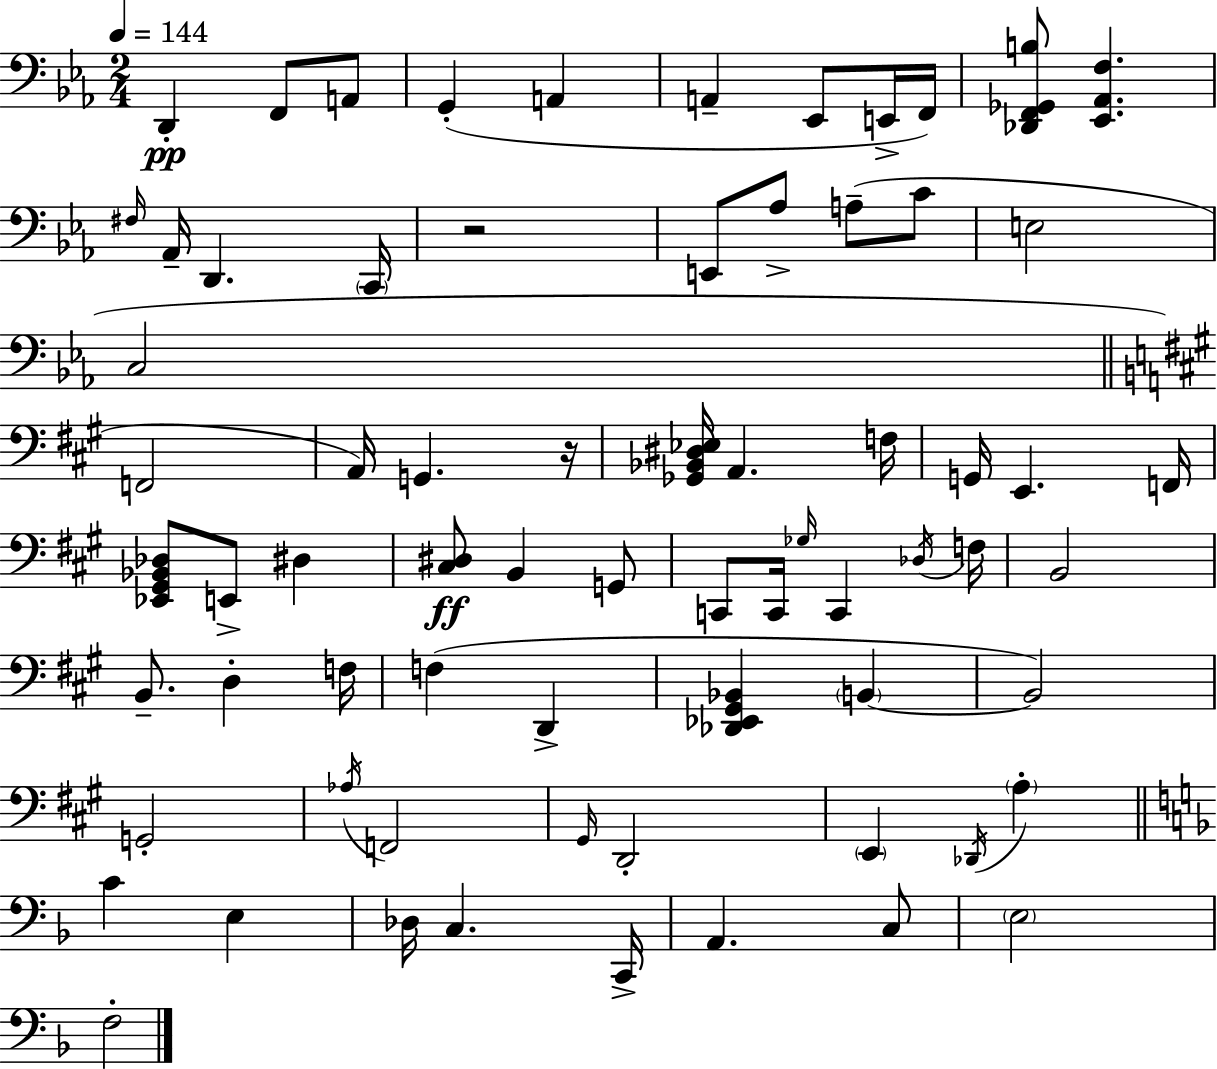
D2/q F2/e A2/e G2/q A2/q A2/q Eb2/e E2/s F2/s [Db2,F2,Gb2,B3]/e [Eb2,Ab2,F3]/q. {F#3/s} Ab2/s D2/q. C2/s R/h E2/e Ab3/e A3/e C4/e E3/h C3/h F2/h A2/s G2/q. R/s [Gb2,Bb2,D#3,Eb3]/s A2/q. F3/s G2/s E2/q. F2/s [Eb2,G#2,Bb2,Db3]/e E2/e D#3/q [C#3,D#3]/e B2/q G2/e C2/e C2/s {Gb3/s} C2/q {Db3/s} F3/s B2/h B2/e. D3/q F3/s F3/q D2/q [Db2,Eb2,G#2,Bb2]/q B2/q B2/h G2/h {Ab3/s} F2/h {G#2/s} D2/h E2/q {Db2/s} A3/q C4/q E3/q Db3/s C3/q. C2/s A2/q. C3/e E3/h F3/h